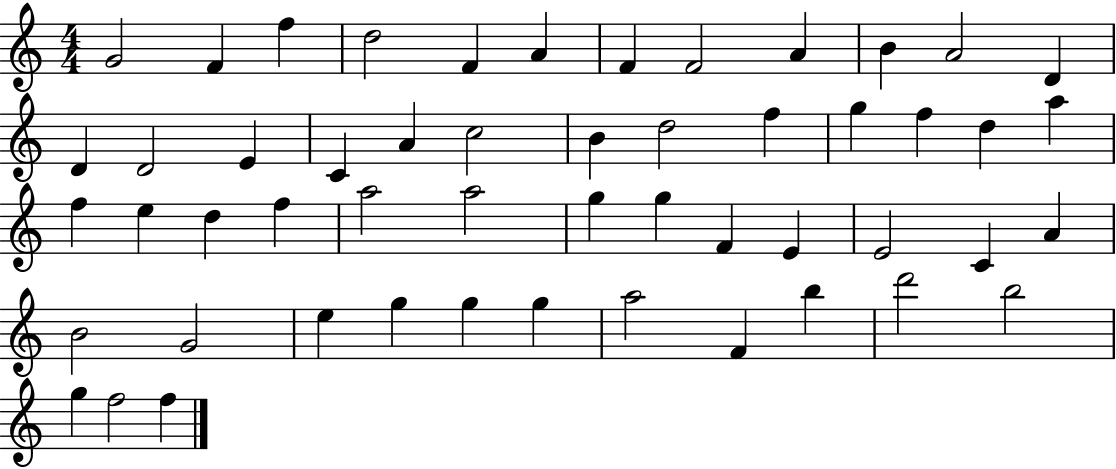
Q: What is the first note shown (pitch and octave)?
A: G4